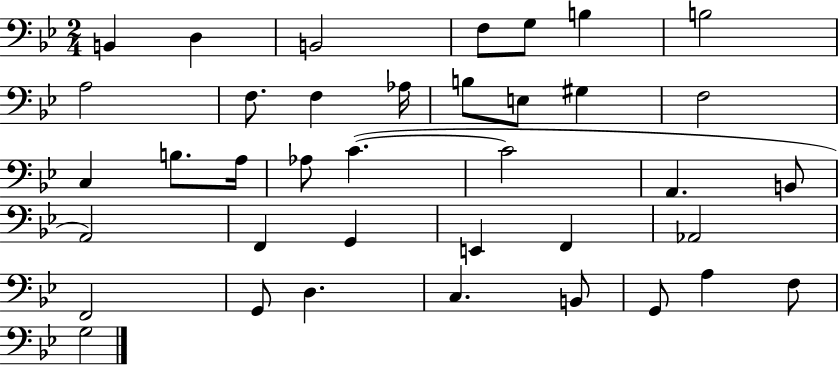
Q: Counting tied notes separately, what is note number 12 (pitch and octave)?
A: B3